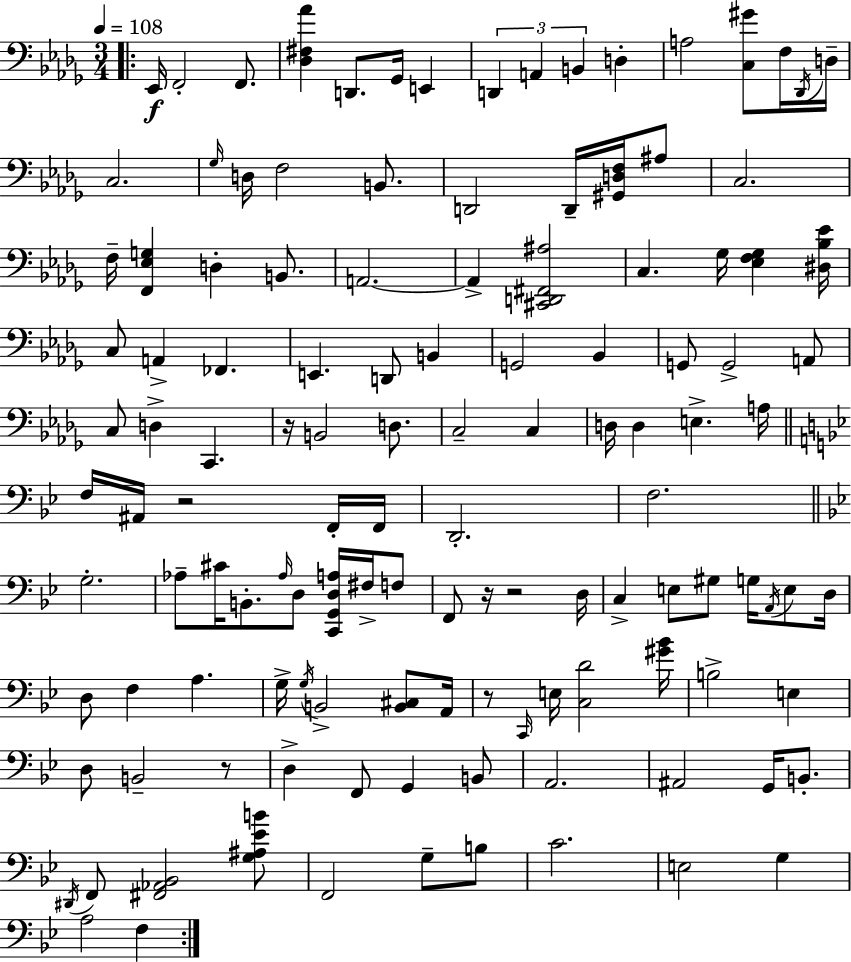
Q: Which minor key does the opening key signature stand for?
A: Bb minor